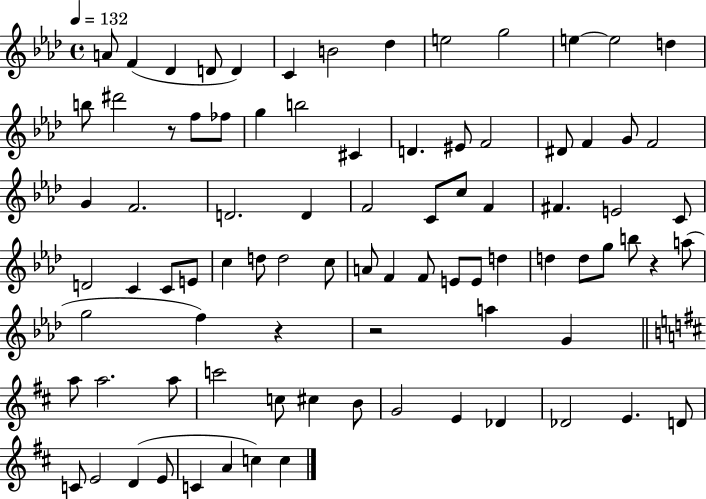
A4/e F4/q Db4/q D4/e D4/q C4/q B4/h Db5/q E5/h G5/h E5/q E5/h D5/q B5/e D#6/h R/e F5/e Fb5/e G5/q B5/h C#4/q D4/q. E#4/e F4/h D#4/e F4/q G4/e F4/h G4/q F4/h. D4/h. D4/q F4/h C4/e C5/e F4/q F#4/q. E4/h C4/e D4/h C4/q C4/e E4/e C5/q D5/e D5/h C5/e A4/e F4/q F4/e E4/e E4/e D5/q D5/q D5/e G5/e B5/e R/q A5/e G5/h F5/q R/q R/h A5/q G4/q A5/e A5/h. A5/e C6/h C5/e C#5/q B4/e G4/h E4/q Db4/q Db4/h E4/q. D4/e C4/e E4/h D4/q E4/e C4/q A4/q C5/q C5/q